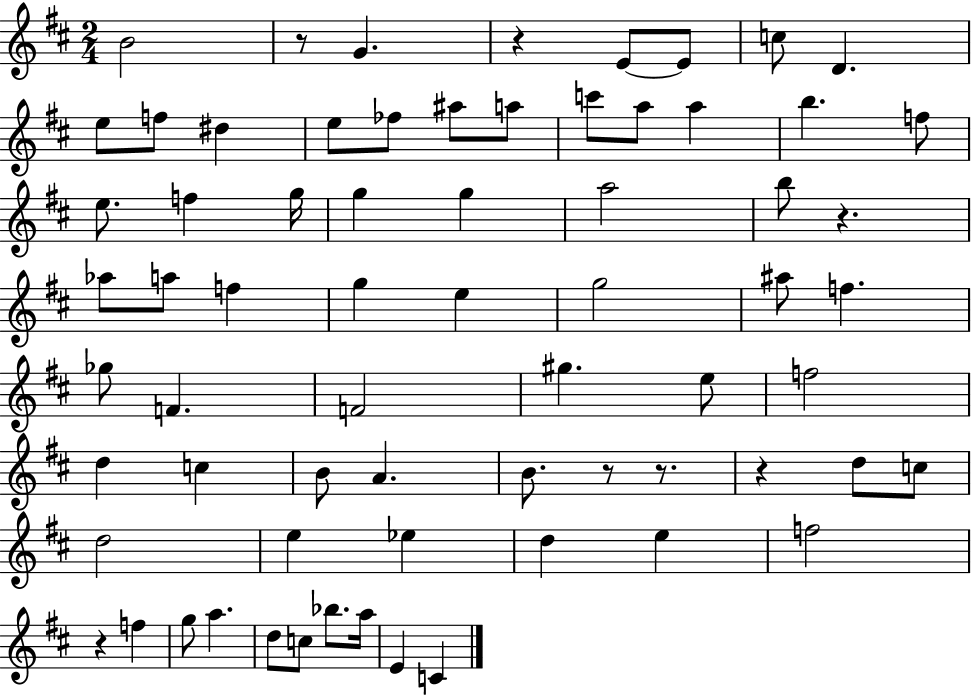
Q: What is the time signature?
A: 2/4